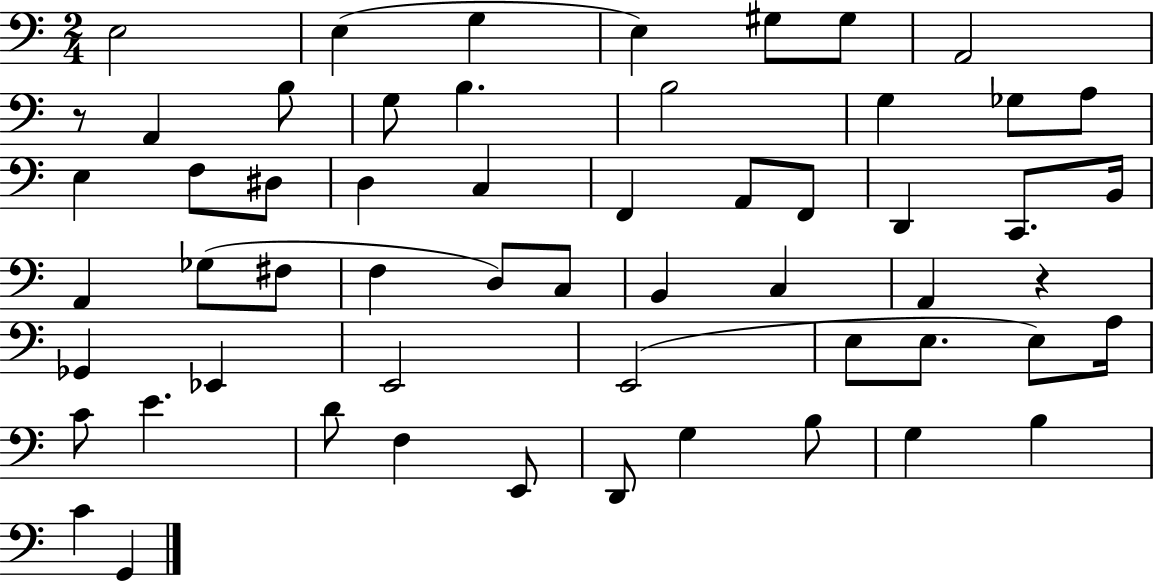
{
  \clef bass
  \numericTimeSignature
  \time 2/4
  \key c \major
  e2 | e4( g4 | e4) gis8 gis8 | a,2 | \break r8 a,4 b8 | g8 b4. | b2 | g4 ges8 a8 | \break e4 f8 dis8 | d4 c4 | f,4 a,8 f,8 | d,4 c,8. b,16 | \break a,4 ges8( fis8 | f4 d8) c8 | b,4 c4 | a,4 r4 | \break ges,4 ees,4 | e,2 | e,2( | e8 e8. e8) a16 | \break c'8 e'4. | d'8 f4 e,8 | d,8 g4 b8 | g4 b4 | \break c'4 g,4 | \bar "|."
}